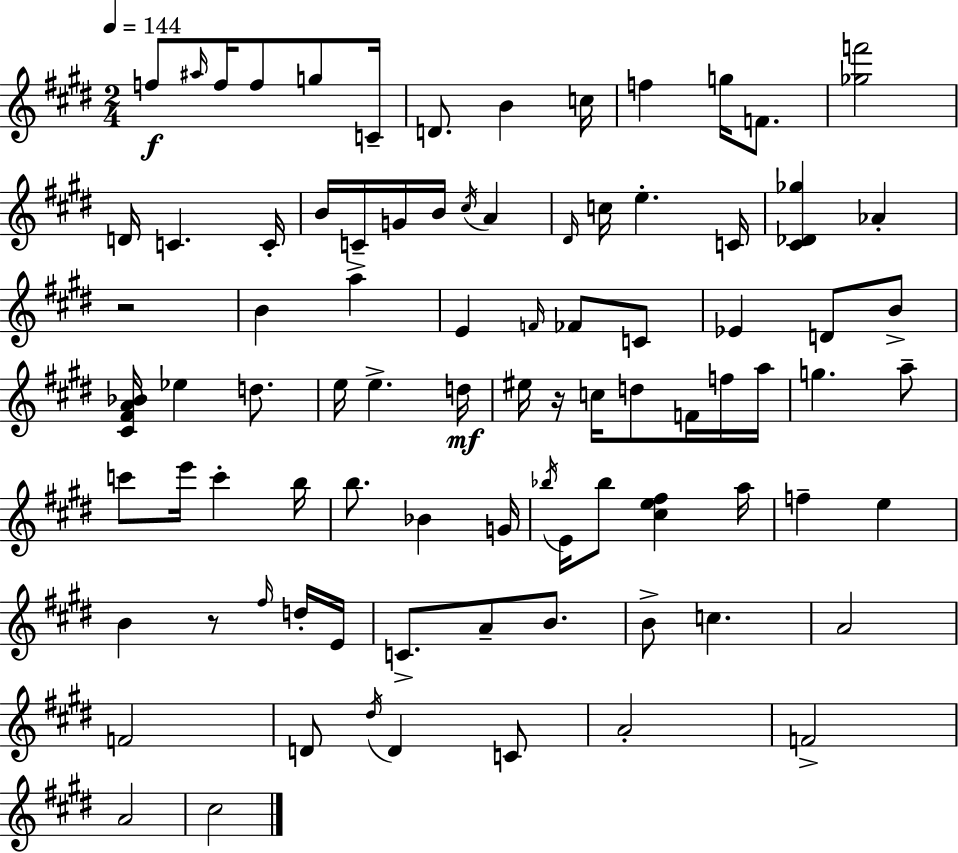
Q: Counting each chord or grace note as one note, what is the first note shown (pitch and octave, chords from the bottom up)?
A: F5